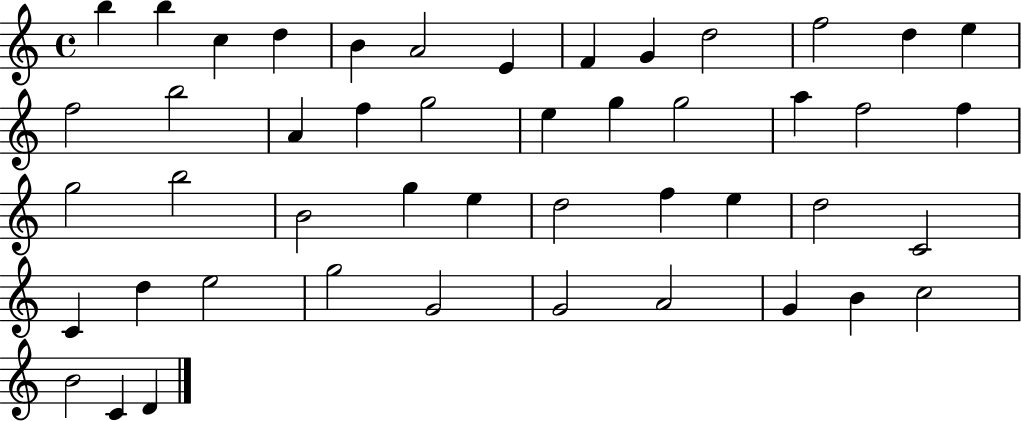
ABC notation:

X:1
T:
M:C
L:1/8
K:C
b2 b2 c2 d2 | B2 A4 E2 | F2 G2 d4 | f4 d2 e2 |
f4 b4 | A2 f2 g4 | e2 g2 g4 | a2 f4 f2 |
g4 b4 | B4 g2 e2 | d4 f2 e2 | d4 C4 |
C2 d2 e4 | g4 G4 | G4 A4 | G2 B2 c4 |
B4 C2 D2 |]